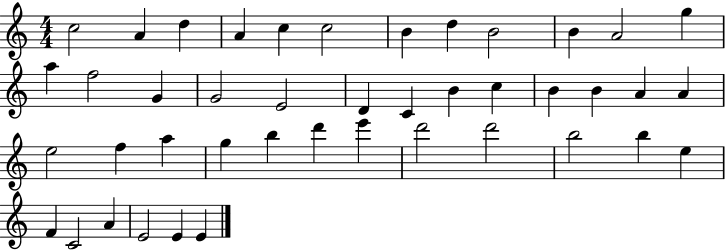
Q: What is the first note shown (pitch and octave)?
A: C5